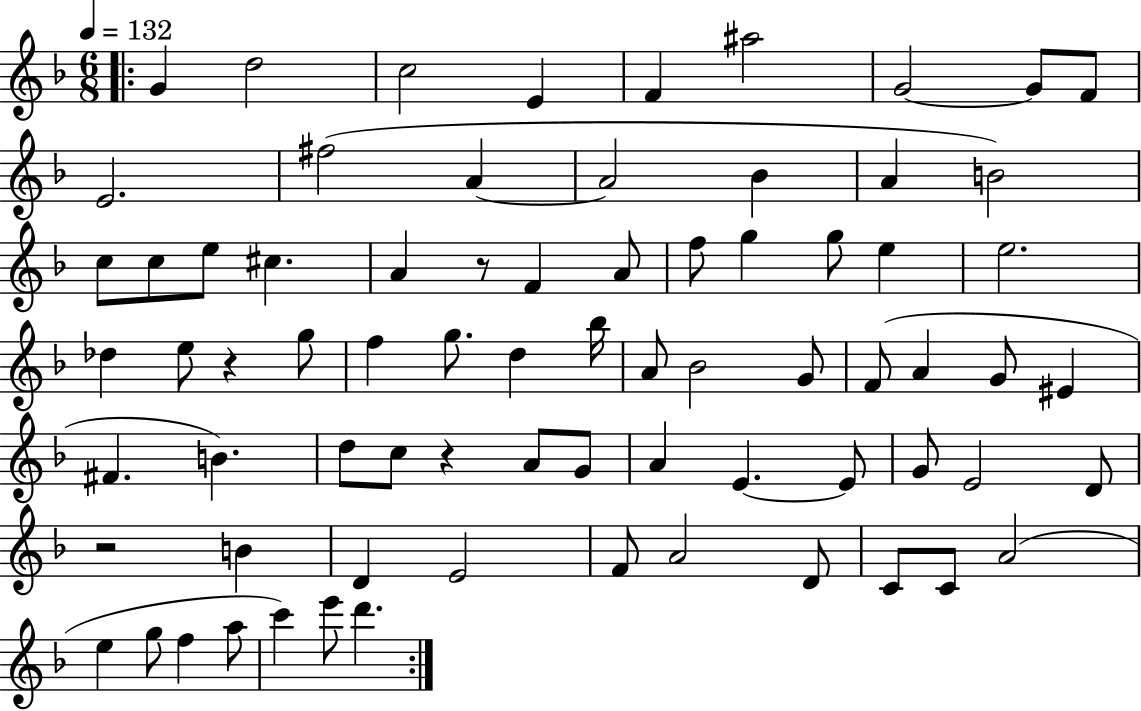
G4/q D5/h C5/h E4/q F4/q A#5/h G4/h G4/e F4/e E4/h. F#5/h A4/q A4/h Bb4/q A4/q B4/h C5/e C5/e E5/e C#5/q. A4/q R/e F4/q A4/e F5/e G5/q G5/e E5/q E5/h. Db5/q E5/e R/q G5/e F5/q G5/e. D5/q Bb5/s A4/e Bb4/h G4/e F4/e A4/q G4/e E#4/q F#4/q. B4/q. D5/e C5/e R/q A4/e G4/e A4/q E4/q. E4/e G4/e E4/h D4/e R/h B4/q D4/q E4/h F4/e A4/h D4/e C4/e C4/e A4/h E5/q G5/e F5/q A5/e C6/q E6/e D6/q.